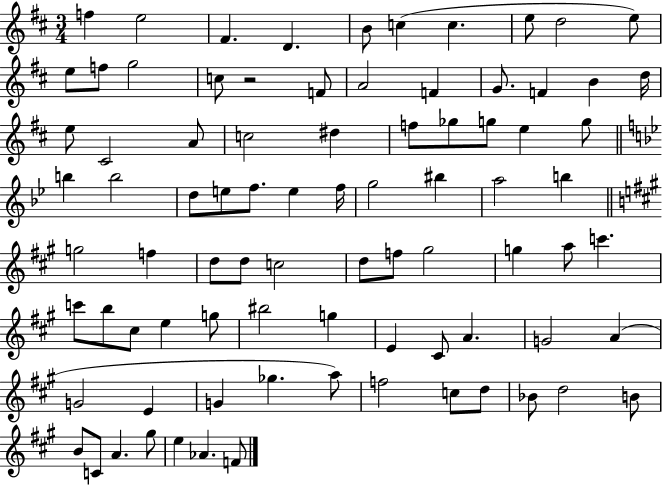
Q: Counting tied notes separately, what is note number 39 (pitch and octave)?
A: G5